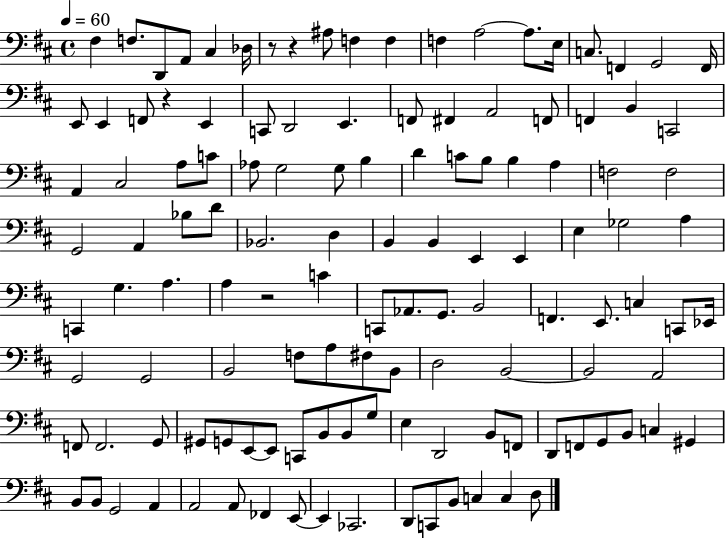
F#3/q F3/e. D2/e A2/e C#3/q Db3/s R/e R/q A#3/e F3/q F3/q F3/q A3/h A3/e. E3/s C3/e. F2/q G2/h F2/s E2/e E2/q F2/e R/q E2/q C2/e D2/h E2/q. F2/e F#2/q A2/h F2/e F2/q B2/q C2/h A2/q C#3/h A3/e C4/e Ab3/e G3/h G3/e B3/q D4/q C4/e B3/e B3/q A3/q F3/h F3/h G2/h A2/q Bb3/e D4/e Bb2/h. D3/q B2/q B2/q E2/q E2/q E3/q Gb3/h A3/q C2/q G3/q. A3/q. A3/q R/h C4/q C2/e Ab2/e. G2/e. B2/h F2/q. E2/e. C3/q C2/e Eb2/s G2/h G2/h B2/h F3/e A3/e F#3/e B2/e D3/h B2/h B2/h A2/h F2/e F2/h. G2/e G#2/e G2/e E2/e E2/e C2/e B2/e B2/e G3/e E3/q D2/h B2/e F2/e D2/e F2/e G2/e B2/e C3/q G#2/q B2/e B2/e G2/h A2/q A2/h A2/e Fb2/q E2/e E2/q Cb2/h. D2/e C2/e B2/e C3/q C3/q D3/e